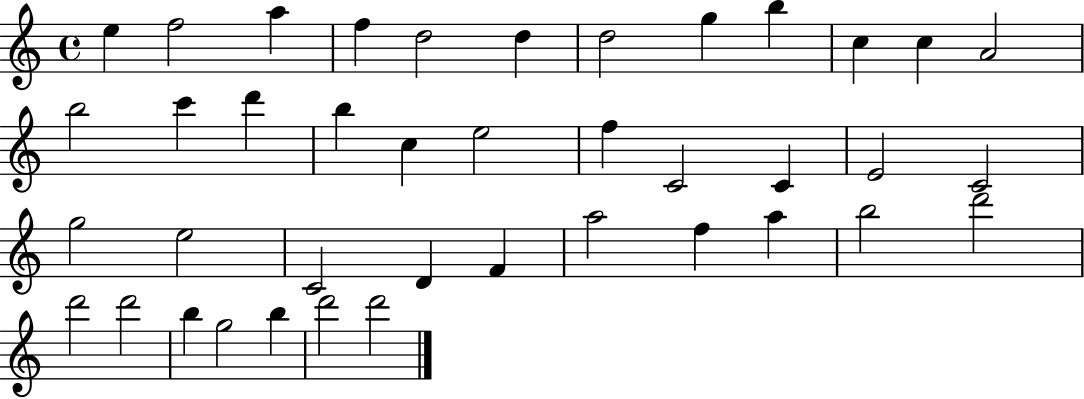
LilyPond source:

{
  \clef treble
  \time 4/4
  \defaultTimeSignature
  \key c \major
  e''4 f''2 a''4 | f''4 d''2 d''4 | d''2 g''4 b''4 | c''4 c''4 a'2 | \break b''2 c'''4 d'''4 | b''4 c''4 e''2 | f''4 c'2 c'4 | e'2 c'2 | \break g''2 e''2 | c'2 d'4 f'4 | a''2 f''4 a''4 | b''2 d'''2 | \break d'''2 d'''2 | b''4 g''2 b''4 | d'''2 d'''2 | \bar "|."
}